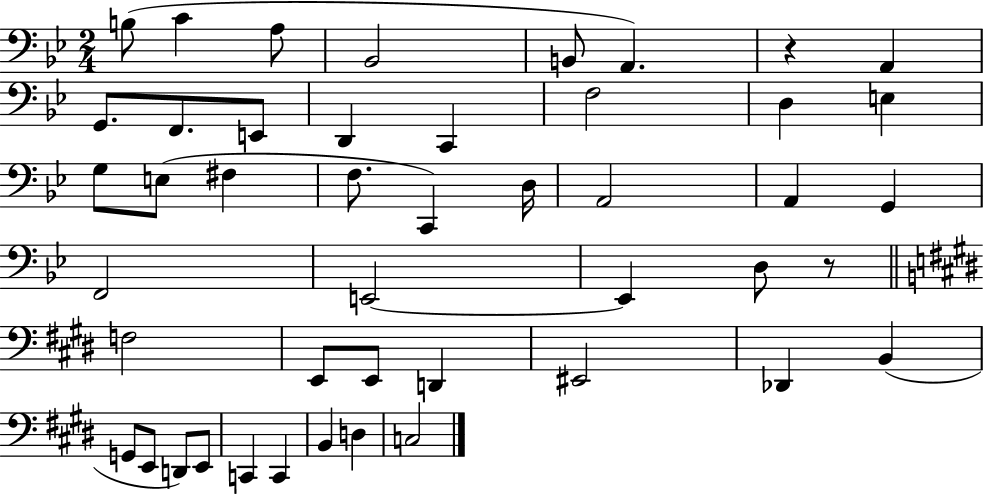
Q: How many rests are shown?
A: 2